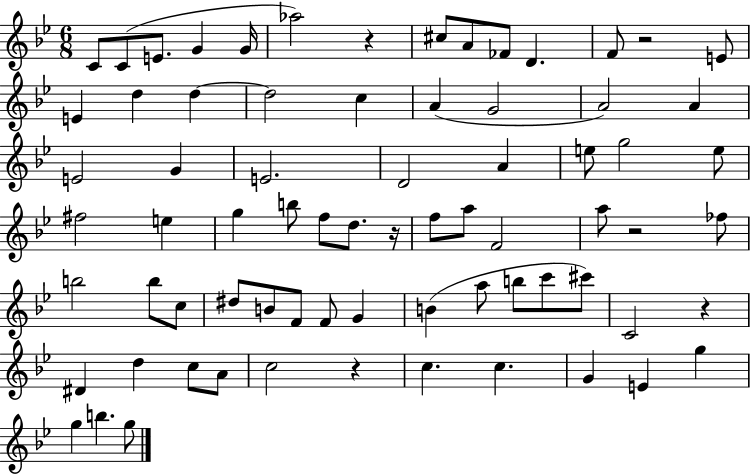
{
  \clef treble
  \numericTimeSignature
  \time 6/8
  \key bes \major
  c'8 c'8( e'8. g'4 g'16 | aes''2) r4 | cis''8 a'8 fes'8 d'4. | f'8 r2 e'8 | \break e'4 d''4 d''4~ | d''2 c''4 | a'4( g'2 | a'2) a'4 | \break e'2 g'4 | e'2. | d'2 a'4 | e''8 g''2 e''8 | \break fis''2 e''4 | g''4 b''8 f''8 d''8. r16 | f''8 a''8 f'2 | a''8 r2 fes''8 | \break b''2 b''8 c''8 | dis''8 b'8 f'8 f'8 g'4 | b'4( a''8 b''8 c'''8 cis'''8) | c'2 r4 | \break dis'4 d''4 c''8 a'8 | c''2 r4 | c''4. c''4. | g'4 e'4 g''4 | \break g''4 b''4. g''8 | \bar "|."
}